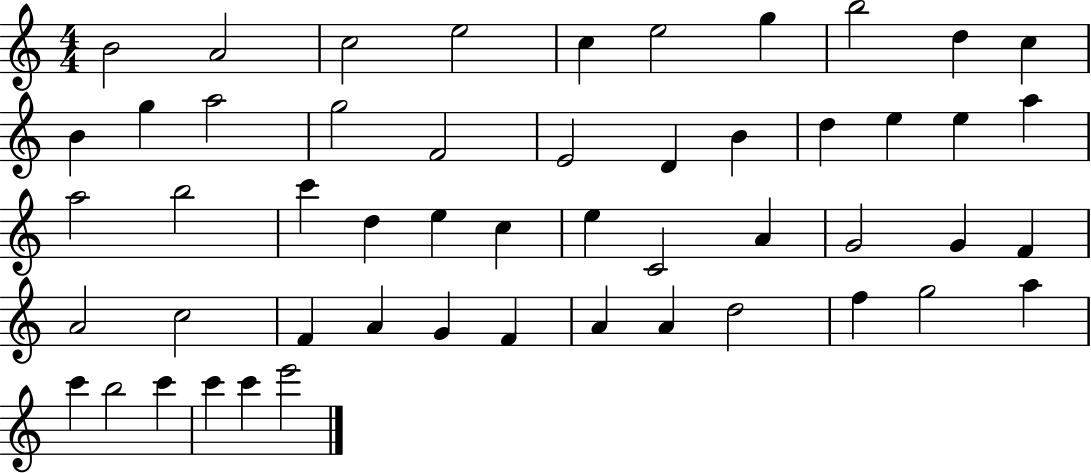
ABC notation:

X:1
T:
M:4/4
L:1/8
K:C
B4 A4 | c4 e4 | c2 e4 g2 | b4 d2 c2 |
B2 g2 a4 | g4 F4 | E4 D2 B2 | d2 e2 e2 a2 |
a4 b4 | c'2 d2 e2 c2 | e2 C4 A2 | G4 G2 F2 |
A4 c4 | F2 A2 G2 F2 | A2 A2 d4 | f2 g4 a2 |
c'2 b4 c'2 | c'2 c'2 e'4 |]